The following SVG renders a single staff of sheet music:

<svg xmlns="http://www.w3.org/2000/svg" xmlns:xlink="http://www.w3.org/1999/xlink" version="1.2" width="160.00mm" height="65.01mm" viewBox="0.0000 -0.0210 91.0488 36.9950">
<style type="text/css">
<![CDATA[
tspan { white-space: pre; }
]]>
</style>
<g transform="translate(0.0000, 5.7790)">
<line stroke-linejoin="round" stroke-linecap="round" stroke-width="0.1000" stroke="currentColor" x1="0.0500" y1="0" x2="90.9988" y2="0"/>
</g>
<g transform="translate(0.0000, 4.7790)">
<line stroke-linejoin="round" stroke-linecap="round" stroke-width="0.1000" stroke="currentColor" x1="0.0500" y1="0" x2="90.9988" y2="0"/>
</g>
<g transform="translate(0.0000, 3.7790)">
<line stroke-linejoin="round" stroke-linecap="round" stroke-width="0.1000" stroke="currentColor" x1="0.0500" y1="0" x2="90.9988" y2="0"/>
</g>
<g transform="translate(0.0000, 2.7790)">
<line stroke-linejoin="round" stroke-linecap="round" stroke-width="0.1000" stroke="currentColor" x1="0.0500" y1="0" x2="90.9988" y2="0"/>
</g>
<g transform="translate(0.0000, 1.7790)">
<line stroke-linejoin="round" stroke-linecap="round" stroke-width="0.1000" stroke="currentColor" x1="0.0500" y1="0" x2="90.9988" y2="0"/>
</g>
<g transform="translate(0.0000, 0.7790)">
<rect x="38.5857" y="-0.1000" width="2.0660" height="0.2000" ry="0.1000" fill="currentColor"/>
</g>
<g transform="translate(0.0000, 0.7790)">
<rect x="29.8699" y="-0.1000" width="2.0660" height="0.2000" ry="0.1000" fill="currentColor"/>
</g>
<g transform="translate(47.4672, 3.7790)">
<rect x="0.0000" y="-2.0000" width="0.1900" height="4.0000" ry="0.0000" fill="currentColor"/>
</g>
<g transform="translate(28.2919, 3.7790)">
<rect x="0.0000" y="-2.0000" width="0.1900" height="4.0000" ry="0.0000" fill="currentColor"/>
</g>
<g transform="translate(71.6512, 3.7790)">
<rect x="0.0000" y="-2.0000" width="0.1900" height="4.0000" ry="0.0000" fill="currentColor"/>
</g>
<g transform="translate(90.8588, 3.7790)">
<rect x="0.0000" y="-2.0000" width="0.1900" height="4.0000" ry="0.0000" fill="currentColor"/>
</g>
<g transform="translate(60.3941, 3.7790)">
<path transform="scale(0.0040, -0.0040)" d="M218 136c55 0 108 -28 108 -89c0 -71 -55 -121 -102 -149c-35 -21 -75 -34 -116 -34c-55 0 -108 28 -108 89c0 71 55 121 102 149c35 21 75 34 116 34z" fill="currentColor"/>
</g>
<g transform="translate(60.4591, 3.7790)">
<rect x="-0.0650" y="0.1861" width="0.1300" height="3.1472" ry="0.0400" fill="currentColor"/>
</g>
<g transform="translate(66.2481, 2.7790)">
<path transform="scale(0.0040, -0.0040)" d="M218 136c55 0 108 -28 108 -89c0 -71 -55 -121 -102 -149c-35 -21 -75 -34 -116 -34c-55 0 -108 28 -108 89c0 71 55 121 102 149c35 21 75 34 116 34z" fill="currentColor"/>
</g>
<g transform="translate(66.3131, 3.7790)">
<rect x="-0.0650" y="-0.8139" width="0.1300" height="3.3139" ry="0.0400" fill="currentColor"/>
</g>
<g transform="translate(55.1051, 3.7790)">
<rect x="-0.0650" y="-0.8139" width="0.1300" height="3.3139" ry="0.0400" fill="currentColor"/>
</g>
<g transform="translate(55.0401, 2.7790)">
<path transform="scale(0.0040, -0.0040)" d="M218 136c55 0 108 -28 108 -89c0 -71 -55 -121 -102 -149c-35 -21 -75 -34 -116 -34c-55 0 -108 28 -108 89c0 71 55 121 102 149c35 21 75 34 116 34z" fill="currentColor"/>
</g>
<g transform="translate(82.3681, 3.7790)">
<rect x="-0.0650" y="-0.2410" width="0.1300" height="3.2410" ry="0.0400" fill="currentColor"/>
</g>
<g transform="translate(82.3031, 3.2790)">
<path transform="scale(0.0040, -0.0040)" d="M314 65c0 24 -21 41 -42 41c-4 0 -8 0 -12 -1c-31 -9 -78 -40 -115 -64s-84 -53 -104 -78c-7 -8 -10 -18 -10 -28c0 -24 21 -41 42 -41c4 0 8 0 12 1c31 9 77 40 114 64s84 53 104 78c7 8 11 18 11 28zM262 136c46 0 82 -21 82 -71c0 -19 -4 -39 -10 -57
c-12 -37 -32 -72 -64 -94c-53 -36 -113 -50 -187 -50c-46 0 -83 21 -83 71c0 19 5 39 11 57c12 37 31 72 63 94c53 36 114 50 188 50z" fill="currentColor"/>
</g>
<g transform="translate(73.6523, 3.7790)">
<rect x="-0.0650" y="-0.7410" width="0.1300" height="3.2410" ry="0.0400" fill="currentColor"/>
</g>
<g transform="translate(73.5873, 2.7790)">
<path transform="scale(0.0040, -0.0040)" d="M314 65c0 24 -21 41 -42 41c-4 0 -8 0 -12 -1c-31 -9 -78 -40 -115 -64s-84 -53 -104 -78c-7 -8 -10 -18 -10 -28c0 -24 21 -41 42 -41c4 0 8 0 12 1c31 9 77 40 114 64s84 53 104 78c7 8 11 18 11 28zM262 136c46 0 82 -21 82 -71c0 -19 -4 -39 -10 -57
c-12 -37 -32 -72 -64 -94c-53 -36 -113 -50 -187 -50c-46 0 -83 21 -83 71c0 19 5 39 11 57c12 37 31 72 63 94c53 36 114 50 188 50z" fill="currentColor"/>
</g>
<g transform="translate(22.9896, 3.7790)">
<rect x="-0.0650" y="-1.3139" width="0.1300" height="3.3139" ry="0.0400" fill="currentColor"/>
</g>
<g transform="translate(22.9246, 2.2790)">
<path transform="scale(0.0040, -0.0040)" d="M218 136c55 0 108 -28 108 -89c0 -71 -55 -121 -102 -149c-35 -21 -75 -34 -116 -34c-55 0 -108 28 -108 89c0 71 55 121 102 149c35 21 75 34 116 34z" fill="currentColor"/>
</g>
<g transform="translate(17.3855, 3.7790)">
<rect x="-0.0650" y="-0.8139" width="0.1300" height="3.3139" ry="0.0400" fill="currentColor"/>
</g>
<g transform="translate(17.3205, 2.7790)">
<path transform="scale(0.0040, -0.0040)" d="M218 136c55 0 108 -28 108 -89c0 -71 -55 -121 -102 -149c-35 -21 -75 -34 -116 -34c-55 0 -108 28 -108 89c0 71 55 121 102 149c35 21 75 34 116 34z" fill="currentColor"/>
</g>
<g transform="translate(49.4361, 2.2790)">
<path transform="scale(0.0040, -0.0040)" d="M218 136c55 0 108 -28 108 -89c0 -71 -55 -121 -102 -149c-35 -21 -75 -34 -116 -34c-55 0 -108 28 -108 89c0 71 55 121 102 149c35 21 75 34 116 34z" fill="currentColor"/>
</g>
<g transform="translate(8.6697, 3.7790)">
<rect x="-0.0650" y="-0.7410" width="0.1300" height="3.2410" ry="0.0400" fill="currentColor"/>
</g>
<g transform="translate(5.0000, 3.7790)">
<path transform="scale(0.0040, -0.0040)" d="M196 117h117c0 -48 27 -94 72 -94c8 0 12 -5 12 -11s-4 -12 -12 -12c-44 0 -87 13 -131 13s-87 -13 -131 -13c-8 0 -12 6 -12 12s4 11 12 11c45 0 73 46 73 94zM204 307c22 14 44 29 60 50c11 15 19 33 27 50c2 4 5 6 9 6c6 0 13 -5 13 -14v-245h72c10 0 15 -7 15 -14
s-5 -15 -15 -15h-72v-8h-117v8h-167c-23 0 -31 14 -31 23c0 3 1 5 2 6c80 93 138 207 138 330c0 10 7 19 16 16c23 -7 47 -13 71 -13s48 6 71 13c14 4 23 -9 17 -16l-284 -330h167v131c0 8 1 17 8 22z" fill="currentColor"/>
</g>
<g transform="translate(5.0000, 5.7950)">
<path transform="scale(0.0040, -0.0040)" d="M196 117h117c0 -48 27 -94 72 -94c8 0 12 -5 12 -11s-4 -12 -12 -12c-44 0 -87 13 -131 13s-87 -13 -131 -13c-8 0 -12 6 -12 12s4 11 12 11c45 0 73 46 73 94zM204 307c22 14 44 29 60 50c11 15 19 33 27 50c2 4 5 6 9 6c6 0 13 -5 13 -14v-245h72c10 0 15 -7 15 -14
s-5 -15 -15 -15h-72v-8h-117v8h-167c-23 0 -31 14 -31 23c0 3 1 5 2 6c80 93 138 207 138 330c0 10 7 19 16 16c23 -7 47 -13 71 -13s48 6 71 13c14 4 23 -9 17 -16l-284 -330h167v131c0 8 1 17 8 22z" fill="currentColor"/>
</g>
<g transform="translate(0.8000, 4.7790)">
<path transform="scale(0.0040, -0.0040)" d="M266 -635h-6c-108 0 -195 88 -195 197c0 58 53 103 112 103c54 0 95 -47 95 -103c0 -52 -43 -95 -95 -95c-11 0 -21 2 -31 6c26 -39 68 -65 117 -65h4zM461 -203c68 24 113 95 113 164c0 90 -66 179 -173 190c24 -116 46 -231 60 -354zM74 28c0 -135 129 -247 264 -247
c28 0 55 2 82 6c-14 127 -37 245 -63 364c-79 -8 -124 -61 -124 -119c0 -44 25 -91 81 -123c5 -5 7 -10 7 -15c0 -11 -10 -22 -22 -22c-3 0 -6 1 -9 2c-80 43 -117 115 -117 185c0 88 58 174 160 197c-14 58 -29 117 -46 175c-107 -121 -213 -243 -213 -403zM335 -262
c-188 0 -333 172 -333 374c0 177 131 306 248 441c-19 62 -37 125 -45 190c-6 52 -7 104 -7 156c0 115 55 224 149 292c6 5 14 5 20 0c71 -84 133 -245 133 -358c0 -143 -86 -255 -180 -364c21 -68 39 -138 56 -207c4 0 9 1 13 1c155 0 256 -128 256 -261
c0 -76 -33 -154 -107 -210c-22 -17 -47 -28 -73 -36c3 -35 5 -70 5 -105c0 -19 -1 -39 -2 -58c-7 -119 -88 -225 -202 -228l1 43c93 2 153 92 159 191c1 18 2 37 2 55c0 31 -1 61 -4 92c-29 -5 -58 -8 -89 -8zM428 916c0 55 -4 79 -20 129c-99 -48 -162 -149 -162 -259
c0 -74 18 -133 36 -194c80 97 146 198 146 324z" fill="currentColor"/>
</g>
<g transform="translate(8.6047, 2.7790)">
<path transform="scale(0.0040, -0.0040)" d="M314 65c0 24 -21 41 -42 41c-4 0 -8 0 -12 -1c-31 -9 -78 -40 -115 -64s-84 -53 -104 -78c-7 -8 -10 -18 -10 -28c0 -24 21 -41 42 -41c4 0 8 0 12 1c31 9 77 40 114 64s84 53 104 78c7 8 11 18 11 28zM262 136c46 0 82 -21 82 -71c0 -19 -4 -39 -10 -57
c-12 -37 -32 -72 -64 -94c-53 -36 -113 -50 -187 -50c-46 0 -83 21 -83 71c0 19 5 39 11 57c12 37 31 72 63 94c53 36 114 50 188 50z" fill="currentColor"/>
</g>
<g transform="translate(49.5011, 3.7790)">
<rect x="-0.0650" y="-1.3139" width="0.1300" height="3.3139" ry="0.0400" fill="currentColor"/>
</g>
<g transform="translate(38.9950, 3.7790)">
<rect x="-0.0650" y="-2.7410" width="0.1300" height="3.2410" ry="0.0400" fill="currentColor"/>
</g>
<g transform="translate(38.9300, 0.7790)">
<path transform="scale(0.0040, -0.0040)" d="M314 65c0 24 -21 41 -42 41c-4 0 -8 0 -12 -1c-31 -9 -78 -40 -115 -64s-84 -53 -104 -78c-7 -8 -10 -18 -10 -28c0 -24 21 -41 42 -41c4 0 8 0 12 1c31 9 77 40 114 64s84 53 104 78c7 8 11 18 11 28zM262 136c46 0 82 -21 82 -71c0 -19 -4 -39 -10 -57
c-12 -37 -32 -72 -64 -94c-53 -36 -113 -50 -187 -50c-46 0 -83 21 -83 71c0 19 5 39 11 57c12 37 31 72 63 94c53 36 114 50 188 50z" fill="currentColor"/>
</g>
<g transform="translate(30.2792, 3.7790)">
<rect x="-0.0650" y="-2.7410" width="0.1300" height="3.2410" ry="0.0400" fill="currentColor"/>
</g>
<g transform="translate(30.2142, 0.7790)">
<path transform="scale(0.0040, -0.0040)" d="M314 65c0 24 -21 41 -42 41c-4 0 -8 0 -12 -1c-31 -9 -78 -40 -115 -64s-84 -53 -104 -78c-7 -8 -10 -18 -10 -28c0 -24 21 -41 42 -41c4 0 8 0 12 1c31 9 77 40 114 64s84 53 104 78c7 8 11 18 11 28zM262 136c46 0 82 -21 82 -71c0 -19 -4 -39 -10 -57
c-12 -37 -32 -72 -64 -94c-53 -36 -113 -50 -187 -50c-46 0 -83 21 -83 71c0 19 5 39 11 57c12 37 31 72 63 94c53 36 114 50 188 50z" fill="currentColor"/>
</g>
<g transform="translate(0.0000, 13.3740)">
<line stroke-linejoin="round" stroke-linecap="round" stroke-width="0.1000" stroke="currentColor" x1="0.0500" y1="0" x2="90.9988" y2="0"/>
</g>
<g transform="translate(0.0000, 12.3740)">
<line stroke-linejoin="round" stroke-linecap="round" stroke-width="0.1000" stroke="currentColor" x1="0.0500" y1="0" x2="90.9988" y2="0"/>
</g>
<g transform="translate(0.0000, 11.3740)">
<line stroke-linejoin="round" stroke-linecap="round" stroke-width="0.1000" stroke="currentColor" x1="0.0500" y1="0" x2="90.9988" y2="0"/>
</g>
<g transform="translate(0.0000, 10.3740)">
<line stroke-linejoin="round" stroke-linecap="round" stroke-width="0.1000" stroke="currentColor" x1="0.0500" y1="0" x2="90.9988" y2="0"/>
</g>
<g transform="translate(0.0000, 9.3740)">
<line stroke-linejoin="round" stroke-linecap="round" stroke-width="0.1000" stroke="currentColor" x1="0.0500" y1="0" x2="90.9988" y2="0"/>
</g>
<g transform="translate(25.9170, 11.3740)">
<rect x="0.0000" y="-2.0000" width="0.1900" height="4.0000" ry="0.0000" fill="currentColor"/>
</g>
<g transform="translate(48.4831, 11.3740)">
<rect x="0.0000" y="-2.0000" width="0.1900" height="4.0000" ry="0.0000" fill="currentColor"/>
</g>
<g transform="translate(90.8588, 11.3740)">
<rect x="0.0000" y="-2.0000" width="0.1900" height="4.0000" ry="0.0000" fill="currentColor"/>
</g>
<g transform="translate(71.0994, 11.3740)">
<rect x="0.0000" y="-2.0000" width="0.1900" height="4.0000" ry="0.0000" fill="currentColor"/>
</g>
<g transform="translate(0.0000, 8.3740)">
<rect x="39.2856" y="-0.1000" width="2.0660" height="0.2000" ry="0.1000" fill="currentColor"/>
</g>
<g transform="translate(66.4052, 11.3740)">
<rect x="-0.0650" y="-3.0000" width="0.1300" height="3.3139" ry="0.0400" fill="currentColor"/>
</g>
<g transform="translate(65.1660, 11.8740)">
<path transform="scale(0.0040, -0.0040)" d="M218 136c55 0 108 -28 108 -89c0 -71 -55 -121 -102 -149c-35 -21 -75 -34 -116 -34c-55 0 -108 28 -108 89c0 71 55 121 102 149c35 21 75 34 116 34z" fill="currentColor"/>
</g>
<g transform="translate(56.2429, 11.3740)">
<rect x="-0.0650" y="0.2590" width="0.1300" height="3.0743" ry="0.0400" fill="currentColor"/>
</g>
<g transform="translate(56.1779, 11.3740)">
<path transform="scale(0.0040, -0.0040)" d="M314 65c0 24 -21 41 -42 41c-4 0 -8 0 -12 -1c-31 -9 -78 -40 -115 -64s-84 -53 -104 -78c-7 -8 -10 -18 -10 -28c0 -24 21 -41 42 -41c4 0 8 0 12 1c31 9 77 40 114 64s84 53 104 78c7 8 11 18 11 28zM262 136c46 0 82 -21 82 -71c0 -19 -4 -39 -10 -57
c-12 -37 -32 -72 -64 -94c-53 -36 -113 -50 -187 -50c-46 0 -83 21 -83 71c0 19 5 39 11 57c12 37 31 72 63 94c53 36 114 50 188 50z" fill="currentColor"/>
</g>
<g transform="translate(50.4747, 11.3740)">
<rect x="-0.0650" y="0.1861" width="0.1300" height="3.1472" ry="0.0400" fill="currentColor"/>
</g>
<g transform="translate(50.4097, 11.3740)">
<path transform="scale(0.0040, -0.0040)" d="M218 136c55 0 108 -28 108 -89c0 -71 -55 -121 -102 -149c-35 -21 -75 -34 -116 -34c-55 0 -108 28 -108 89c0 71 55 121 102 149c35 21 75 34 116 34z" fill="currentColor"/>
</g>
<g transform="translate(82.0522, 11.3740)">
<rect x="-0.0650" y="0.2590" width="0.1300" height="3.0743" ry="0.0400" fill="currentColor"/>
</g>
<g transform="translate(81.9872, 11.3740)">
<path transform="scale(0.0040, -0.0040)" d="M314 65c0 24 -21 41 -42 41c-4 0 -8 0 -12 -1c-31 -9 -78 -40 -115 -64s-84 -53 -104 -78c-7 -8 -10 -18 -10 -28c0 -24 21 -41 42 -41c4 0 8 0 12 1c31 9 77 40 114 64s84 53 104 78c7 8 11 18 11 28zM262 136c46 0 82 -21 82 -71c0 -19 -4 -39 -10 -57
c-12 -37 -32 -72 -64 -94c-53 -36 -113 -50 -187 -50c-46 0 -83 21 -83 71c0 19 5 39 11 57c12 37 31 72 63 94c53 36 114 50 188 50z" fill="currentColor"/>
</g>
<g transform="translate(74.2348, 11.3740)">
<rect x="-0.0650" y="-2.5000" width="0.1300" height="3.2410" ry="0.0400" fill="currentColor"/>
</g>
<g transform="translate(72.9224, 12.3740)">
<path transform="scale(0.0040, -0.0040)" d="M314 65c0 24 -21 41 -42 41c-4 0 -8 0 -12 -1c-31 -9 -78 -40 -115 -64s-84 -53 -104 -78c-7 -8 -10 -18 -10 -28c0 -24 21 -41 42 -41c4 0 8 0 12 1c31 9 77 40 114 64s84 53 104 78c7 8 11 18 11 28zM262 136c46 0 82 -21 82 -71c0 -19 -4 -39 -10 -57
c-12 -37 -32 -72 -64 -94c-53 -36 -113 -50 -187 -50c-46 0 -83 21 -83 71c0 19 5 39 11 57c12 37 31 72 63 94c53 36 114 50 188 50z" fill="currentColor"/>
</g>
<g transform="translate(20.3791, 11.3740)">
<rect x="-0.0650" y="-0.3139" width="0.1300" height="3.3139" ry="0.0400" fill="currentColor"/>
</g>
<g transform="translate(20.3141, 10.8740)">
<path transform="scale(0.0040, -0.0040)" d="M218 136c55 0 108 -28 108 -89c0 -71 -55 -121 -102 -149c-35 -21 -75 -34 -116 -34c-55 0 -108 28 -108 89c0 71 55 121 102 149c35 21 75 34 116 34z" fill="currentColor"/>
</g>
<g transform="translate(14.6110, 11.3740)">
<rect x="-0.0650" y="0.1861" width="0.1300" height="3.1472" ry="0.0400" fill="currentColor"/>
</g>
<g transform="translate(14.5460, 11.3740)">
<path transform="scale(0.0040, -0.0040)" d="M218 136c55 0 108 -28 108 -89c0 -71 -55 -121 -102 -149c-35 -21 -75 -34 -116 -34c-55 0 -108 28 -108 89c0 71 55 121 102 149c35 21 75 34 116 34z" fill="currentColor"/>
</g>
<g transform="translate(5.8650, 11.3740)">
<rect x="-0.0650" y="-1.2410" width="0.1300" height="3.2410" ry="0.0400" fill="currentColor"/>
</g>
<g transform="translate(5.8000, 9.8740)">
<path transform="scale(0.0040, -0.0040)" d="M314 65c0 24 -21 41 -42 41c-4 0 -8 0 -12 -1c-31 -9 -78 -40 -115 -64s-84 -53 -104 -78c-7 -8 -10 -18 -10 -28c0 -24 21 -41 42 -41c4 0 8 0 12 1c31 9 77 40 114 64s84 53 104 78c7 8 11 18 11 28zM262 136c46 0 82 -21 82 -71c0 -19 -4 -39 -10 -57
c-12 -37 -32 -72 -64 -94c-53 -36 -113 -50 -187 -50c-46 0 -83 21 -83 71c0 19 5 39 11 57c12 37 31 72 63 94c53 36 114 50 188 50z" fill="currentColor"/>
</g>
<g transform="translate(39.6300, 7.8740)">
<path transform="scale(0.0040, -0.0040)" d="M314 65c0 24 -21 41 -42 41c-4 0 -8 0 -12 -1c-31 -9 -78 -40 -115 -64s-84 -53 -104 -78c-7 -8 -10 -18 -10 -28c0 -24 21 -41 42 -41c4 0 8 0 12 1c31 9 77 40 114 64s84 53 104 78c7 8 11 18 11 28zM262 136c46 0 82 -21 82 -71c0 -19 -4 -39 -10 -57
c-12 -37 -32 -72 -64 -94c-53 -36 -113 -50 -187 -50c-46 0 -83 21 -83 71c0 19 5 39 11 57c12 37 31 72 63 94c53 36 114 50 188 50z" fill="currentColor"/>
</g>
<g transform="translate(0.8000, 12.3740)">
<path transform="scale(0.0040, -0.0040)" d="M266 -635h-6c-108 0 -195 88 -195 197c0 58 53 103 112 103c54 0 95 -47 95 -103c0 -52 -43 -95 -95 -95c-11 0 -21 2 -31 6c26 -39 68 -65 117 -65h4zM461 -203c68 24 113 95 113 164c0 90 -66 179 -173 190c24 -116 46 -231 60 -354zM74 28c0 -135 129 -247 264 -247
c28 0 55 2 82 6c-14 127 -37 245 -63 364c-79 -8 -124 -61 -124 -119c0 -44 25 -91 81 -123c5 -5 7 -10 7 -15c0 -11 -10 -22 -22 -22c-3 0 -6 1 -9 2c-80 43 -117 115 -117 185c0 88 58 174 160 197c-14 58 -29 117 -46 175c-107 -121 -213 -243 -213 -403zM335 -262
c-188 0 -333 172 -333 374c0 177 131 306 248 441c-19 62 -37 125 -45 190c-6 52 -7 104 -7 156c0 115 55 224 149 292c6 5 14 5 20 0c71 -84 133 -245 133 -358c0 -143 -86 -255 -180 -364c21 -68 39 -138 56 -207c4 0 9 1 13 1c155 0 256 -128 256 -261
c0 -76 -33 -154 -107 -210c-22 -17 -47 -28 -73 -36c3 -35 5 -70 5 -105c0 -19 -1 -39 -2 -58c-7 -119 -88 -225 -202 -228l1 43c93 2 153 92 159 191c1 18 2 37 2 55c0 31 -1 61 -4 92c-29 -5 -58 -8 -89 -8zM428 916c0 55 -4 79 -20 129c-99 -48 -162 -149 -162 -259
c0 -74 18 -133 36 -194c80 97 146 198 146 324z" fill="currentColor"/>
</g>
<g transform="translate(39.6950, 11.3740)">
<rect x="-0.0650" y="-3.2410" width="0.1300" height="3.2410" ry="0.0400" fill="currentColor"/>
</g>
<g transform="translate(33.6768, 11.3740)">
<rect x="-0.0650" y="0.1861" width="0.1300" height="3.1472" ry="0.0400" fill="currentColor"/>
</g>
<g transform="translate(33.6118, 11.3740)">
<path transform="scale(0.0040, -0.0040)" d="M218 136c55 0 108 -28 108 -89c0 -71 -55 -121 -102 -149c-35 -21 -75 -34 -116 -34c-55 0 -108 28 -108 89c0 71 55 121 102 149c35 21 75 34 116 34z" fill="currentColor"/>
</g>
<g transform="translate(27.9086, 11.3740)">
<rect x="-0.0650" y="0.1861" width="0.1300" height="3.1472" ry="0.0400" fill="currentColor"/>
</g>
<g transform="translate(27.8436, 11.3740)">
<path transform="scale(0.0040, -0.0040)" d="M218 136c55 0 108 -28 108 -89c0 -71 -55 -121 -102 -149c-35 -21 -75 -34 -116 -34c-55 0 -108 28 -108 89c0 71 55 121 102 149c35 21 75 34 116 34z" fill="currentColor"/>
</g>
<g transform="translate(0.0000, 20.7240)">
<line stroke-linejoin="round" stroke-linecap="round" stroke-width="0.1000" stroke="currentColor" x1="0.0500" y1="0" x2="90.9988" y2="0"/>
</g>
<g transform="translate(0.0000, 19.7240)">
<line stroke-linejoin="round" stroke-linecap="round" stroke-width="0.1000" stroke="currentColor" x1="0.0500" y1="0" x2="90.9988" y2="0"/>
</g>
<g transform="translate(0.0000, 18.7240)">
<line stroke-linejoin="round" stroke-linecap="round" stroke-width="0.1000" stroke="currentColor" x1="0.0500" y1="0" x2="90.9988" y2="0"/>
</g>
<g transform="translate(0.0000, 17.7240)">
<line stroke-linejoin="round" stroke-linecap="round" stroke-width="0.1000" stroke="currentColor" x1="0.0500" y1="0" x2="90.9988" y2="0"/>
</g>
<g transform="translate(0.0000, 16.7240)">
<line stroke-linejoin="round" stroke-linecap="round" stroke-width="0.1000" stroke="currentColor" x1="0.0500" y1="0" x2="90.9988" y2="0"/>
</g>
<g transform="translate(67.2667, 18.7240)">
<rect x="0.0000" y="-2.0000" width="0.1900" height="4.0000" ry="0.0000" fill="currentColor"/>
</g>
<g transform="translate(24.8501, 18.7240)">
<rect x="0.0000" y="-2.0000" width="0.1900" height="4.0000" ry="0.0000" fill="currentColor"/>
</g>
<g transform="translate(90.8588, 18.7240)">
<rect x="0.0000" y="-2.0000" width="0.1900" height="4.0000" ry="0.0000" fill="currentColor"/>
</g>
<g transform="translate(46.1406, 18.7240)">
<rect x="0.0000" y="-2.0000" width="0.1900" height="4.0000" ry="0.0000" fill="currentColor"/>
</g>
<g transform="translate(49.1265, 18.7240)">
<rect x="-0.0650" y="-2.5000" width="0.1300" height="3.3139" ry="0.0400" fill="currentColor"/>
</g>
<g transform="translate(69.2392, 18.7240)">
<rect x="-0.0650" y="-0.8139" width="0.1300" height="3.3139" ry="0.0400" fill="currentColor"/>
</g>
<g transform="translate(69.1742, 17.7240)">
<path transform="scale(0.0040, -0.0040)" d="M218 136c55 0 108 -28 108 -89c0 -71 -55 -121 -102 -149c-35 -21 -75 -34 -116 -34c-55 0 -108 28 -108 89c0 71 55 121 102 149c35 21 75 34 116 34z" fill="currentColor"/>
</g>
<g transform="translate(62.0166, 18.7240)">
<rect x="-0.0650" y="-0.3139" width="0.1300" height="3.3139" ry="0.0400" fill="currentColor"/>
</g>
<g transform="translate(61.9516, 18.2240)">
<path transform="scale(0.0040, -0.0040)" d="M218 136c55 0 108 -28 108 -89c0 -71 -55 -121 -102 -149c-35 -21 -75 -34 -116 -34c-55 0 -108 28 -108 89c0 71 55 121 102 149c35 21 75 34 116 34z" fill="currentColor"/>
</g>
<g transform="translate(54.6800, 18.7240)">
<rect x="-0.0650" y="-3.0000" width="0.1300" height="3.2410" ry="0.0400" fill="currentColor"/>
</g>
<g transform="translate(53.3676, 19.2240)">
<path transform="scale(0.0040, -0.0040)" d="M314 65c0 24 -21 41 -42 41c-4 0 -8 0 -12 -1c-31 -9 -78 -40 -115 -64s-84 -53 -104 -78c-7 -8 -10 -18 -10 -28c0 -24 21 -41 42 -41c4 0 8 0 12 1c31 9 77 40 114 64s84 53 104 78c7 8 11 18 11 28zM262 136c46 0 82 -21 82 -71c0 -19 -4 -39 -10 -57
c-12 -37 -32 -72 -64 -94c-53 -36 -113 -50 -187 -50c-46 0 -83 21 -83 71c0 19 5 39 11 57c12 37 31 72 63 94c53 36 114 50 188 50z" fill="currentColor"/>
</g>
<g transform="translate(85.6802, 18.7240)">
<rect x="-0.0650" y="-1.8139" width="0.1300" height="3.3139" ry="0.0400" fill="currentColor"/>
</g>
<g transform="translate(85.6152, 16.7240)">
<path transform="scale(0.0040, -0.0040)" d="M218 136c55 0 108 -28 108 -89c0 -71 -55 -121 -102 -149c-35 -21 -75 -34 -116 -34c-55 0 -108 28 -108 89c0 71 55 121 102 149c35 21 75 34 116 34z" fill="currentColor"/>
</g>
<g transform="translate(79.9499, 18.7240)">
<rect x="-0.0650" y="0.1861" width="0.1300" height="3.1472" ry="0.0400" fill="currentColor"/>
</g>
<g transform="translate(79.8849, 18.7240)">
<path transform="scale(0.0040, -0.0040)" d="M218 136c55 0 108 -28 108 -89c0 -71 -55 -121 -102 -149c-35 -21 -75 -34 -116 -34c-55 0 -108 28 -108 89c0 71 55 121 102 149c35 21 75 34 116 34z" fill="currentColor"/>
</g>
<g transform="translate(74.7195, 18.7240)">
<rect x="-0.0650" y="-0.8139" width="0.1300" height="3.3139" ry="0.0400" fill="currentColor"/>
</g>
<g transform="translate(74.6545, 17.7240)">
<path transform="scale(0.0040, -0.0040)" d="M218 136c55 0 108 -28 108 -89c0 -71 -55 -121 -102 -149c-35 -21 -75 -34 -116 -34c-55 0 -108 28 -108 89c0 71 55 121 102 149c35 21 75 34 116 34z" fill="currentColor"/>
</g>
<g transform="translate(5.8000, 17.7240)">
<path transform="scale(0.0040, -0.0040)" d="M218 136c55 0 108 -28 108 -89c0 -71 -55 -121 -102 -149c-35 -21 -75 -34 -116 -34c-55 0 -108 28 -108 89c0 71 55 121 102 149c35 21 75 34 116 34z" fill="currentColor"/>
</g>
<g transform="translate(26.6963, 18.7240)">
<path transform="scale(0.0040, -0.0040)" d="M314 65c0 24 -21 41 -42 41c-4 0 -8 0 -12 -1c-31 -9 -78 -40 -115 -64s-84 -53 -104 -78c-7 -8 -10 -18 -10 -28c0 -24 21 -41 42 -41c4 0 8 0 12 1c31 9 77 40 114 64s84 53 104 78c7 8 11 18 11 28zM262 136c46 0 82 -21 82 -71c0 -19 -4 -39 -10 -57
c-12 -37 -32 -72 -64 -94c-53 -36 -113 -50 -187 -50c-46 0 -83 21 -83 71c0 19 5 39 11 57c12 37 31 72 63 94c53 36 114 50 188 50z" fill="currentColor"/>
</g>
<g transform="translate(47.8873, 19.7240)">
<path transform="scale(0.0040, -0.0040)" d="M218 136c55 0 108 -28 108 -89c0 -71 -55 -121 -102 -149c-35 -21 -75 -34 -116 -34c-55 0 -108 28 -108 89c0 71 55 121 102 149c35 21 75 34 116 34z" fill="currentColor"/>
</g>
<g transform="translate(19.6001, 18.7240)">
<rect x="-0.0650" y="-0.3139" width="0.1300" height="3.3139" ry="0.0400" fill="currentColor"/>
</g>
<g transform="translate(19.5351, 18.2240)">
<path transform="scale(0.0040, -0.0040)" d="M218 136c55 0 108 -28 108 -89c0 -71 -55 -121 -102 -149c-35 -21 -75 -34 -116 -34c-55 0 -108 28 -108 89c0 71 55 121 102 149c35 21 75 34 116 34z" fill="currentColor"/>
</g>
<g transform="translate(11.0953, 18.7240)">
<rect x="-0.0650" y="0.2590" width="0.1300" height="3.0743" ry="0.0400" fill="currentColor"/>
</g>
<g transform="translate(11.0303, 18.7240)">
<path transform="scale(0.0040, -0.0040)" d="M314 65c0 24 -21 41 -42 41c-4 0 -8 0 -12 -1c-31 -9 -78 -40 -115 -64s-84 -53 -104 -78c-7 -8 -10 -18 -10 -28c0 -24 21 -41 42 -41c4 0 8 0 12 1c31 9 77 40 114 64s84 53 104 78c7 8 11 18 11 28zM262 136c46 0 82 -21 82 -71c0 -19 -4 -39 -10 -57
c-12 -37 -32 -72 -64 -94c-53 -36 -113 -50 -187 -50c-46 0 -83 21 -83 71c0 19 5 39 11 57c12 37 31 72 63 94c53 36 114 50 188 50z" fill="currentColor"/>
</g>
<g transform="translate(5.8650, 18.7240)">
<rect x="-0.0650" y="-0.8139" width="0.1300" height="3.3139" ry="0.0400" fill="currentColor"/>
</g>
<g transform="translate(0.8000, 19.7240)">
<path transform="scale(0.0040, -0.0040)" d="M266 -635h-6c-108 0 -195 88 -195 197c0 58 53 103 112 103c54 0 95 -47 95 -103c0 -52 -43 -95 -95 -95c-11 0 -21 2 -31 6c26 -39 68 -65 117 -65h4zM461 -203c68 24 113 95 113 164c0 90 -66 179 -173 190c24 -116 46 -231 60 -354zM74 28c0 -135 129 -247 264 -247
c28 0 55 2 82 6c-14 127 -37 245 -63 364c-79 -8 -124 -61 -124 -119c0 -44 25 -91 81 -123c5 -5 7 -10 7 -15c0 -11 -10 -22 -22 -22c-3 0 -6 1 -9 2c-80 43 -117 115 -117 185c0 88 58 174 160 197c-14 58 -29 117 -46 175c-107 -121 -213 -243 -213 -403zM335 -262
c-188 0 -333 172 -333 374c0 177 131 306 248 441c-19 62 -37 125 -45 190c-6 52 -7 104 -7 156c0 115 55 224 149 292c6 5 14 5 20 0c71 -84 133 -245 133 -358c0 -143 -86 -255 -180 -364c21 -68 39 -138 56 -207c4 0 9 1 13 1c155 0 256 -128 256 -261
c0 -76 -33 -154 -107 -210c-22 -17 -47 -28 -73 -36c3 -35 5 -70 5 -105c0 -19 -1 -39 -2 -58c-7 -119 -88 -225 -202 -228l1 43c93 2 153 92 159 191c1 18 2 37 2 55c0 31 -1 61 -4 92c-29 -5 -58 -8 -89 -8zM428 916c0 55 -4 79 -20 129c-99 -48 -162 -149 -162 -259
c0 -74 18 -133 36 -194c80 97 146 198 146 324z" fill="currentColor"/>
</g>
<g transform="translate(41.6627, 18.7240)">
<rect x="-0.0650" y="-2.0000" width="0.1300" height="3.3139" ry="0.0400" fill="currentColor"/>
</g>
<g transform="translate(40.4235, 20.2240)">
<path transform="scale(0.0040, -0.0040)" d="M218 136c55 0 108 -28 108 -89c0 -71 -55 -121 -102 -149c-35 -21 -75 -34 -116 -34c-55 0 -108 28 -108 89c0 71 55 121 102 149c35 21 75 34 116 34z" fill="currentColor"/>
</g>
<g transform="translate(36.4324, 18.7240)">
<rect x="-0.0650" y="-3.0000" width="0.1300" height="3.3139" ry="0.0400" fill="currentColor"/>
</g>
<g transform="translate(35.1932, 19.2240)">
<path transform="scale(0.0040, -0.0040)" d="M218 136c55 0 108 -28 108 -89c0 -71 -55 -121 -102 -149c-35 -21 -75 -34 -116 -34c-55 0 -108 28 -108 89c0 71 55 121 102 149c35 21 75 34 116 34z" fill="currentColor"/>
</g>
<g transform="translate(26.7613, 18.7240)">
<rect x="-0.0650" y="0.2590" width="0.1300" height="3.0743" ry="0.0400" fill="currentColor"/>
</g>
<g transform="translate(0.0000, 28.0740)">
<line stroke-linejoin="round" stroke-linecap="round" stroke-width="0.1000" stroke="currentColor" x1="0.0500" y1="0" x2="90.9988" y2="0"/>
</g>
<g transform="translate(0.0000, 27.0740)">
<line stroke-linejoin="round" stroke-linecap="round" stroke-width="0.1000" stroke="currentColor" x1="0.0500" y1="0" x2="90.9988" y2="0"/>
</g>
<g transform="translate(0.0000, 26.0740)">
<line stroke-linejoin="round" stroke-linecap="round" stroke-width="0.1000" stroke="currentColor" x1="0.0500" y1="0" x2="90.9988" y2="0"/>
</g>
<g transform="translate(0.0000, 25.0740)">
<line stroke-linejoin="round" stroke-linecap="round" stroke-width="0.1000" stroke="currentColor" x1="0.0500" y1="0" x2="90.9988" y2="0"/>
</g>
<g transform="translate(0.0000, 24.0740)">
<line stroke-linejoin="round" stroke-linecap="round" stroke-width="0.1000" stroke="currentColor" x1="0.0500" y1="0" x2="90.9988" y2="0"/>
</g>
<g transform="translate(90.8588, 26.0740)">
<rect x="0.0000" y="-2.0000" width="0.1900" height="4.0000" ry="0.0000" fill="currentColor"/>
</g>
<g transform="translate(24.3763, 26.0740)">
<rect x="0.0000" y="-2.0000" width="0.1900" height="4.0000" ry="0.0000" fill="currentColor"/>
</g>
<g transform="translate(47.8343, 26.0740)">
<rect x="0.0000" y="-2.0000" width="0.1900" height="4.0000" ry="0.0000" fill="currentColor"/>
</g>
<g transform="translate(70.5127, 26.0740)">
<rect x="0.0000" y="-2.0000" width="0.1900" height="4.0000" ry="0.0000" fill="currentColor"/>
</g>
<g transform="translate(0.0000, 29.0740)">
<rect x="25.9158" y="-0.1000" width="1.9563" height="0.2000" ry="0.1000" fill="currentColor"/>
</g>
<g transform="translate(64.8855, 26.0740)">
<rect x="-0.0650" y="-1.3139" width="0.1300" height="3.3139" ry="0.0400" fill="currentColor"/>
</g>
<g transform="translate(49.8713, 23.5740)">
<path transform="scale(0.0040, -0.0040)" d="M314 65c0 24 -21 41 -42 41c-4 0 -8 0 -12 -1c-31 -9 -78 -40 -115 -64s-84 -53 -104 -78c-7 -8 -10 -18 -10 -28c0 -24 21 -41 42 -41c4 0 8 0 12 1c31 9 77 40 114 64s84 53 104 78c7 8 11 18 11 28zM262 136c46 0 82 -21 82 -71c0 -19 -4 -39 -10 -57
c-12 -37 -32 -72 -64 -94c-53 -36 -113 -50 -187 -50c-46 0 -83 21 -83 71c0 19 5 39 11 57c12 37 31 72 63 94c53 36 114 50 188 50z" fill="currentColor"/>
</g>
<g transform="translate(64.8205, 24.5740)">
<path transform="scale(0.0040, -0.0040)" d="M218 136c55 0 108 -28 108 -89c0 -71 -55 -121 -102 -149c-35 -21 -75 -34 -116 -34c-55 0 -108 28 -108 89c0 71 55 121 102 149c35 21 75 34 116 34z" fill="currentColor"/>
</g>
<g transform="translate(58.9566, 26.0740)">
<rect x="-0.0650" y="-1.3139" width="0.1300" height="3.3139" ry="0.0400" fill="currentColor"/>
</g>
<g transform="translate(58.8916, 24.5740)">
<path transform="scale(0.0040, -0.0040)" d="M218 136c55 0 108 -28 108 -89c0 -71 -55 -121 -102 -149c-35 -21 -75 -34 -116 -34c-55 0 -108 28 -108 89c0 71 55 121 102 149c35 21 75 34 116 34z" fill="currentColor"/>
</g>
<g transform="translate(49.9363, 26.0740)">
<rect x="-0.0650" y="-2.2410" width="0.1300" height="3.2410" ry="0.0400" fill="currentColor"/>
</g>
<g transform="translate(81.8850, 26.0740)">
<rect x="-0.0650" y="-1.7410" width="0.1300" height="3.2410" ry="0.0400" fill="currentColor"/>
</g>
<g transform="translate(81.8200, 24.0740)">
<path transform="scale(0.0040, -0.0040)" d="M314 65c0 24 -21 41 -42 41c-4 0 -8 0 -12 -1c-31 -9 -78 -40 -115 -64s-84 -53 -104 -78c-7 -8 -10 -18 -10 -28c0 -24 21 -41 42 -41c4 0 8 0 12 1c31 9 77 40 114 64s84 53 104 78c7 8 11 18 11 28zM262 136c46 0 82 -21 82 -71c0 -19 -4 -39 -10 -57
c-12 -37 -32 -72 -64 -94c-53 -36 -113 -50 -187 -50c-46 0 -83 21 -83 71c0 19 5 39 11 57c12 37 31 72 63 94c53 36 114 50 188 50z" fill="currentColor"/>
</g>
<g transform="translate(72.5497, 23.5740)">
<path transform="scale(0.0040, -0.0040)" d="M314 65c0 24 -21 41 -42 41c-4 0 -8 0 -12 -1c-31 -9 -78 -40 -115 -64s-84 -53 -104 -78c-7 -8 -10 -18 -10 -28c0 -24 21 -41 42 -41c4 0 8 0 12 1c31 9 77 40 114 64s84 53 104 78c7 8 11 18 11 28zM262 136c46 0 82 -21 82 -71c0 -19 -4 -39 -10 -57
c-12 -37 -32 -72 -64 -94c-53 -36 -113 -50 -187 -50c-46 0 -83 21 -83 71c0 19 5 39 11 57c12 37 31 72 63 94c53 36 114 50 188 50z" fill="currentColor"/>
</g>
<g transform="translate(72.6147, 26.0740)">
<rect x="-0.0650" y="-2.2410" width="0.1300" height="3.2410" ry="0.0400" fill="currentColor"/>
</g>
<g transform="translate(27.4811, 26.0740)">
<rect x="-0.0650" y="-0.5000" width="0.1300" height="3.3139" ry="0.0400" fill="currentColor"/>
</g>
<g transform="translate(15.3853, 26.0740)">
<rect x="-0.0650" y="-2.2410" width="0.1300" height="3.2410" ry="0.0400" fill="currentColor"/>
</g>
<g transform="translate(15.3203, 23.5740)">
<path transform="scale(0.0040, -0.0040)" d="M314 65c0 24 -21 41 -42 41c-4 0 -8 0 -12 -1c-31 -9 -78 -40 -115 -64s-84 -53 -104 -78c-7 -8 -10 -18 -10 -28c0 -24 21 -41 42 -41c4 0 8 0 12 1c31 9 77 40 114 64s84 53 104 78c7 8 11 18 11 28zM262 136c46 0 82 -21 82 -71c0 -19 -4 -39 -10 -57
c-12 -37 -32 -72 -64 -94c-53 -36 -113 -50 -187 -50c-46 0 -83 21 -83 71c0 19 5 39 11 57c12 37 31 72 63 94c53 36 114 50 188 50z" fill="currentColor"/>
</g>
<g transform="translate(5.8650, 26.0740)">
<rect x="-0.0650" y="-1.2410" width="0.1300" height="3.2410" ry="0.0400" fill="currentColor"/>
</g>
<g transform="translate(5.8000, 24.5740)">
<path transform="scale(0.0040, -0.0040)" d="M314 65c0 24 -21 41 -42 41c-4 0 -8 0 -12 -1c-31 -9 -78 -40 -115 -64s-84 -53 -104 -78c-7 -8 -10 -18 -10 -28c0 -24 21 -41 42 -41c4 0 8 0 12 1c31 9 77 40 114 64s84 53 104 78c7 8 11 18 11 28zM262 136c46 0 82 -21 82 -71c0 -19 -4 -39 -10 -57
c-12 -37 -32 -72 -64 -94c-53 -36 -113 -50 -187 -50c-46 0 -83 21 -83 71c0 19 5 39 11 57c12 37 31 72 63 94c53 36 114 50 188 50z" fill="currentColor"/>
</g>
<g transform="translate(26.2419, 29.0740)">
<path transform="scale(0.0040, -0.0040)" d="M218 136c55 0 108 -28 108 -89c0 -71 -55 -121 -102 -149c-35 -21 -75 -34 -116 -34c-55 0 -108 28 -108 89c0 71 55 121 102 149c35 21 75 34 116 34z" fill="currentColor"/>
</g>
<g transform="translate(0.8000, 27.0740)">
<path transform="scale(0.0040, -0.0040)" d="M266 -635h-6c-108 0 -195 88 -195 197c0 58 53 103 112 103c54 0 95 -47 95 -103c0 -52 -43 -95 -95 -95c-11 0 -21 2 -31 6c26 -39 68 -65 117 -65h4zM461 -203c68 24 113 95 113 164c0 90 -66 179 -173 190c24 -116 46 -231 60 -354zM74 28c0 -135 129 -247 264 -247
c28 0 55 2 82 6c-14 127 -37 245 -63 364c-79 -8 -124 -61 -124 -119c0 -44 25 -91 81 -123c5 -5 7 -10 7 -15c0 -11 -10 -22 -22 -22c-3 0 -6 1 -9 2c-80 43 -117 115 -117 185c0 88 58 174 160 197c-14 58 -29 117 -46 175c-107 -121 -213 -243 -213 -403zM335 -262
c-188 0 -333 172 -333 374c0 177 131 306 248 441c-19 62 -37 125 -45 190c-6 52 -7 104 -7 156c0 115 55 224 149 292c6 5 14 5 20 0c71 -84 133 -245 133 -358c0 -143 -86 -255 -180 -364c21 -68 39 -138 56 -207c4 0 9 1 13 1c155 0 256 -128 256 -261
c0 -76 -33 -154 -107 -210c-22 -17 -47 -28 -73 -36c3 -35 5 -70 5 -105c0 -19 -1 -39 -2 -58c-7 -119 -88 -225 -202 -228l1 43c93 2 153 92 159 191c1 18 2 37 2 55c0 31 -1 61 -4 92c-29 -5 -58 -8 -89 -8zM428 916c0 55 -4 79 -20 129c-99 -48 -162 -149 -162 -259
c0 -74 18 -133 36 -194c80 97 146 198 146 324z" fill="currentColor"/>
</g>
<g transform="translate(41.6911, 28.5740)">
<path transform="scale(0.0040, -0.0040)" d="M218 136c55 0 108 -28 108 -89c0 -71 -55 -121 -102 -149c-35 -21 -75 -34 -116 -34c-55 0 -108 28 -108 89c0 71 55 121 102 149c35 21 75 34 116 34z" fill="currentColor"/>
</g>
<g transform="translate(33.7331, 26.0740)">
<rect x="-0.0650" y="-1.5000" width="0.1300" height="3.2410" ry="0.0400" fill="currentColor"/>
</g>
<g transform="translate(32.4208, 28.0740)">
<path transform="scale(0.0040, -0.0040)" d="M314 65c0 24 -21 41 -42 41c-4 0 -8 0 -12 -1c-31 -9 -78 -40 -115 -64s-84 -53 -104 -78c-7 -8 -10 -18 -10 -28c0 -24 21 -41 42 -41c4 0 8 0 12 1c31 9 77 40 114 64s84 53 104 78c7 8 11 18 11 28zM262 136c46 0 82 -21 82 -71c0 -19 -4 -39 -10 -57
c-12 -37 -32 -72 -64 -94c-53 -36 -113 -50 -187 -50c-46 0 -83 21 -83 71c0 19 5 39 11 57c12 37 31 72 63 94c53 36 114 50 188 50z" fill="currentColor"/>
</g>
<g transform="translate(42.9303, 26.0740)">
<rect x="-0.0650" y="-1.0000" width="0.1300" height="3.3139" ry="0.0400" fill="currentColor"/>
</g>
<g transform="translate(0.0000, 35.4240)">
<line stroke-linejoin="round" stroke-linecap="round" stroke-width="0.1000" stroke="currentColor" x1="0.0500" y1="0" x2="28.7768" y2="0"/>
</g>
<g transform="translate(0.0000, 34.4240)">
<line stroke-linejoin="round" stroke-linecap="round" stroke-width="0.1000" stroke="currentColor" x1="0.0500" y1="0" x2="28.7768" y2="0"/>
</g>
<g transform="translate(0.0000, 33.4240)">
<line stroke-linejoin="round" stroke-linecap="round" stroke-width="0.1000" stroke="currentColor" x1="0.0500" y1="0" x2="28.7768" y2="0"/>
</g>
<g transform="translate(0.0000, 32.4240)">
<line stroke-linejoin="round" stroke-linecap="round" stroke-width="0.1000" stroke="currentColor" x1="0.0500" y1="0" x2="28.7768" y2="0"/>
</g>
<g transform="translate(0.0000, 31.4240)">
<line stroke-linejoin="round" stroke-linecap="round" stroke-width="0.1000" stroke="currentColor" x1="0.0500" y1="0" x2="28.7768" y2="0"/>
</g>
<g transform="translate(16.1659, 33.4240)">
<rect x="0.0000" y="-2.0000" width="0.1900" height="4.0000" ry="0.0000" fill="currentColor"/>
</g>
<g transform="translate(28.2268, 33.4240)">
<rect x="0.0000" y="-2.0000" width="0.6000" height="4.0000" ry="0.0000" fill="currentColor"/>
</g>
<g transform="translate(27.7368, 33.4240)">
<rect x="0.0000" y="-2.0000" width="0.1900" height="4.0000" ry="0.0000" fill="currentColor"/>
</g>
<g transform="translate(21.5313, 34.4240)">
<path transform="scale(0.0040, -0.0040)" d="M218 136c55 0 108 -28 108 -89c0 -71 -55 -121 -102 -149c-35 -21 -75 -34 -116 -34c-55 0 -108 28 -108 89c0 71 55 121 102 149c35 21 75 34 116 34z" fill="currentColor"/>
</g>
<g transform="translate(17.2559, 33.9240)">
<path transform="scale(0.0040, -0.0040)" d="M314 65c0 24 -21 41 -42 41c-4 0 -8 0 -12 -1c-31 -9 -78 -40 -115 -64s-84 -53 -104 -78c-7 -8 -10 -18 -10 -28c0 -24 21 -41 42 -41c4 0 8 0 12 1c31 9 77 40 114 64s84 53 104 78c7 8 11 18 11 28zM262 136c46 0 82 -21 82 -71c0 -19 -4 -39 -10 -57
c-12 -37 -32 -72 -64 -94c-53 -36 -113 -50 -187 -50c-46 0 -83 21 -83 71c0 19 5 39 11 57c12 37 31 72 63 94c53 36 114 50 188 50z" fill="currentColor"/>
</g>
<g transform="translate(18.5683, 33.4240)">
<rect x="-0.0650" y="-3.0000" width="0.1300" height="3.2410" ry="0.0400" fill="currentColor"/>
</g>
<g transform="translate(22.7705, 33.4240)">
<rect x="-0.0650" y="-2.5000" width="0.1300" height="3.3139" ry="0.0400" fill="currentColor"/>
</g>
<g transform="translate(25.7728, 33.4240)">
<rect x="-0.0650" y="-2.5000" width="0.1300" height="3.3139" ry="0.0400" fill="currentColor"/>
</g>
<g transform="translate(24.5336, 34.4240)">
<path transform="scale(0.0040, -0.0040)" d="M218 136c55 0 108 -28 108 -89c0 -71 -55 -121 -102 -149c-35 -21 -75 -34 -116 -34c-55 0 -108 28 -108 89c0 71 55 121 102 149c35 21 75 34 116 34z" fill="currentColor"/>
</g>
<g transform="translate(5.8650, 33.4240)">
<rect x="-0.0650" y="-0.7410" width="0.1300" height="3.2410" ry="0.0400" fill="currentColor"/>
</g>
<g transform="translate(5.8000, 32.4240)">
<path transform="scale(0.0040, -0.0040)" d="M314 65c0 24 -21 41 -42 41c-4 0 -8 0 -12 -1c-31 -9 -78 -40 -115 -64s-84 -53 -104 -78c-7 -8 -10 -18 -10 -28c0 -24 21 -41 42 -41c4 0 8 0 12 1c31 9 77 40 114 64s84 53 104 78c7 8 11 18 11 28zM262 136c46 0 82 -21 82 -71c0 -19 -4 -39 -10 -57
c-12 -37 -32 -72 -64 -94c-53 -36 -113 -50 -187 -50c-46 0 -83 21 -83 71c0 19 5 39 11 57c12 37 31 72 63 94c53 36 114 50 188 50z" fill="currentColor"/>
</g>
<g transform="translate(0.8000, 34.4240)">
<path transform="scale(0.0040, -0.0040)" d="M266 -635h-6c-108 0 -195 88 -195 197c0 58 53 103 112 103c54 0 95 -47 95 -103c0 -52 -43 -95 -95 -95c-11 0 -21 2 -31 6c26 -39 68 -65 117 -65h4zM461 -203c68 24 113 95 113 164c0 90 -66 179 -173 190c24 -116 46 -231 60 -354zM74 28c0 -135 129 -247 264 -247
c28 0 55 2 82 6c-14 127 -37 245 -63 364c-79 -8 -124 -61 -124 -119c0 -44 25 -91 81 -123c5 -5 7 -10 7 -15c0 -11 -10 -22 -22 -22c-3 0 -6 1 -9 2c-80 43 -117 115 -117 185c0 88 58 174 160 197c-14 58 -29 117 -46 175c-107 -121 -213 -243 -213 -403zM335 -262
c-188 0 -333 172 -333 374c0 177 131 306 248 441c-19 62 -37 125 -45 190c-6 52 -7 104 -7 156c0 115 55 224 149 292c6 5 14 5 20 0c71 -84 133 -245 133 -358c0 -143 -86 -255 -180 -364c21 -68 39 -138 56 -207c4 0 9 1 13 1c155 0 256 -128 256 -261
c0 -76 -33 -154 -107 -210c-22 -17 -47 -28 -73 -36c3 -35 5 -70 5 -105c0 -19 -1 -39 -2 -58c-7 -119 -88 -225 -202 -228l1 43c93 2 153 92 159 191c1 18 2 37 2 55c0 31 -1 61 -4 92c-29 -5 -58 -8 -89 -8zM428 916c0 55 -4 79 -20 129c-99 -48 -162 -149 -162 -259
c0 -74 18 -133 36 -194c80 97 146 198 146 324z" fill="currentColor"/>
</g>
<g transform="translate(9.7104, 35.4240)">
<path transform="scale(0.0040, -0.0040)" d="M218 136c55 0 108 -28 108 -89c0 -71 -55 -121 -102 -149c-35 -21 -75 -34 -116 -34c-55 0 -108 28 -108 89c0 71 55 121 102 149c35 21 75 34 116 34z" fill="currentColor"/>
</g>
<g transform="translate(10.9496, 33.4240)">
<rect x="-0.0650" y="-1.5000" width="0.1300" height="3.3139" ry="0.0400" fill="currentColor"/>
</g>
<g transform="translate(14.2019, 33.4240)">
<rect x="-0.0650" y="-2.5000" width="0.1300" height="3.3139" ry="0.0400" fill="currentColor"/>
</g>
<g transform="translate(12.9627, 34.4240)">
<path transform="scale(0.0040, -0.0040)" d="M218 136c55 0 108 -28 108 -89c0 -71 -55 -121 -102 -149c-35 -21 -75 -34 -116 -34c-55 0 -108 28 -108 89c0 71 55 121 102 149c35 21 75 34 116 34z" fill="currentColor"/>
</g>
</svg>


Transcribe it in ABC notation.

X:1
T:
M:4/4
L:1/8
K:C
d4 d2 e2 | a4 a4 | e2 d2 B2 d2 | d4 c4 |
e4 B2 c2 | B2 B2 b4 | B2 B4 A2 | G4 B4 |
d2 B4 c2 | B4 A2 F2 | G2 A4 c2 | d2 d2 B2 f2 |
e4 g4 | C2 E4 D2 | g4 e2 e2 | g4 f4 |
d4 E2 G2 | A4 G2 G2 |]